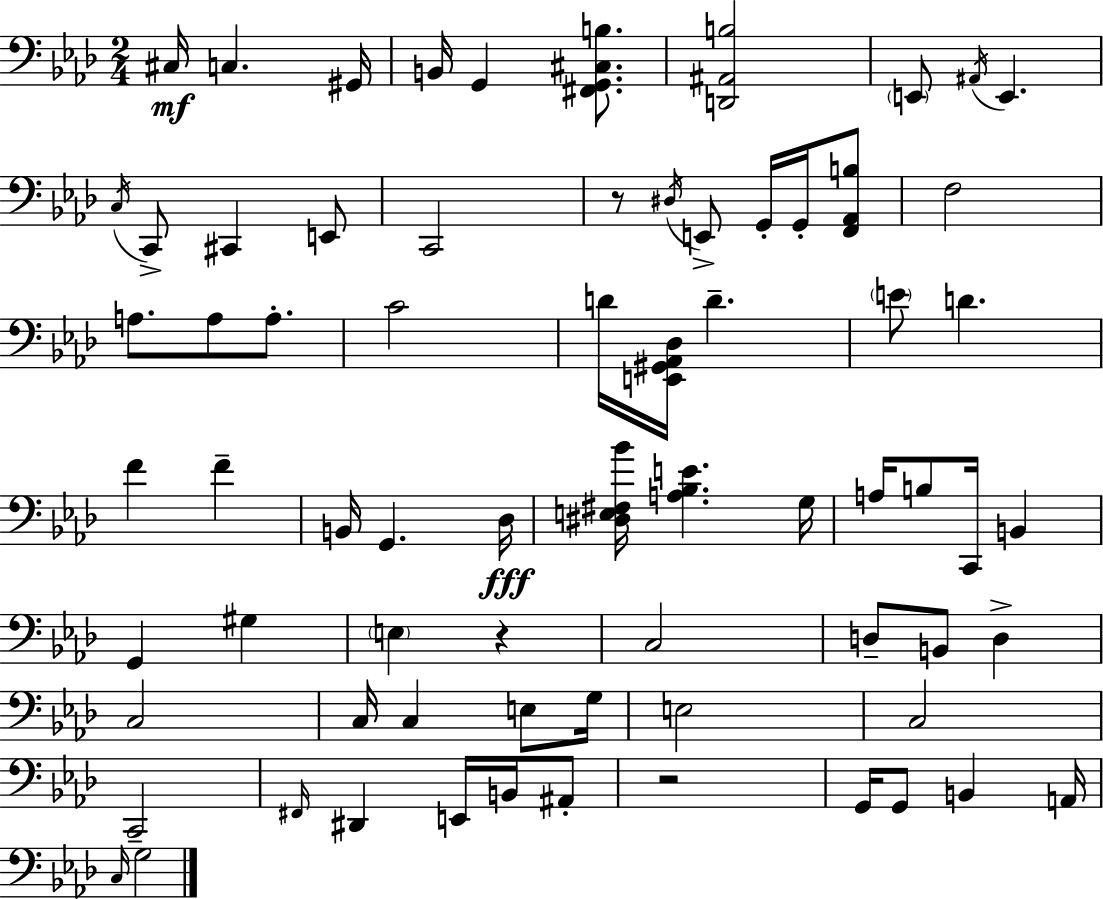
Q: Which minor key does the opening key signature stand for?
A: F minor